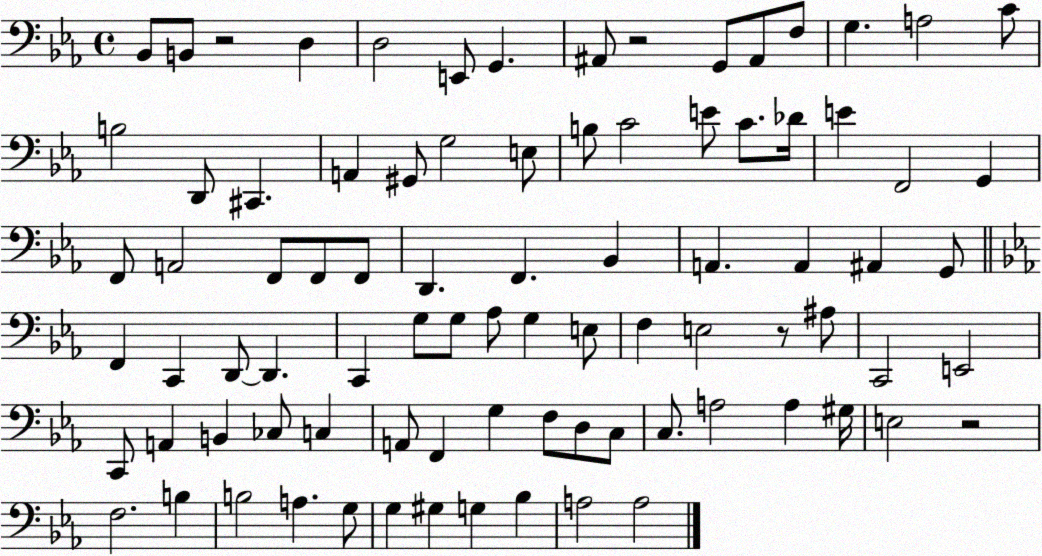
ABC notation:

X:1
T:
M:C
L:1/8
K:Eb clef=bass
B,, =B,, z4 D,2 | D,4 =E,, G,,3 | ^A,, z4 G,, ^A,, F, | G,3 =A,4 C |
=B,4 D,, ^C,,3 | =A,,2 ^G,, =G,4 =E, | =B, C4 =E C3/2 _D/2 | =E2 F,,4 G,,2 |
F,, =A,,4 F,, F,, F,, | D,,3 F,,3 B,,2 | =A,,3 =A,,2 ^A,,2 G,, ||
K:Cm clef=bass
F,,2 C,,2 D,,- D,,3 | C,,2 G, G, A, G,2 =E, | F,2 =E,4 z ^A, | C,,4 =E,,4 |
C,, =A,,2 =B,,2 _C, =C,2 | =A,, F,,2 G,2 F, D, C, | C,3/2 =A,4 =A,2 ^G,/2 | =E,4 z4 |
F,6 =B,2 | =B,4 =A,3 G, | G,2 ^G,2 =G,2 B,2 | =A,4 =A,4 |]